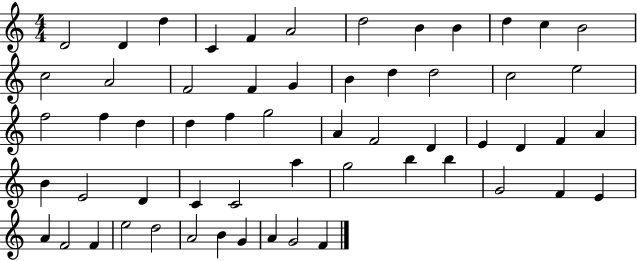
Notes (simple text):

D4/h D4/q D5/q C4/q F4/q A4/h D5/h B4/q B4/q D5/q C5/q B4/h C5/h A4/h F4/h F4/q G4/q B4/q D5/q D5/h C5/h E5/h F5/h F5/q D5/q D5/q F5/q G5/h A4/q F4/h D4/q E4/q D4/q F4/q A4/q B4/q E4/h D4/q C4/q C4/h A5/q G5/h B5/q B5/q G4/h F4/q E4/q A4/q F4/h F4/q E5/h D5/h A4/h B4/q G4/q A4/q G4/h F4/q